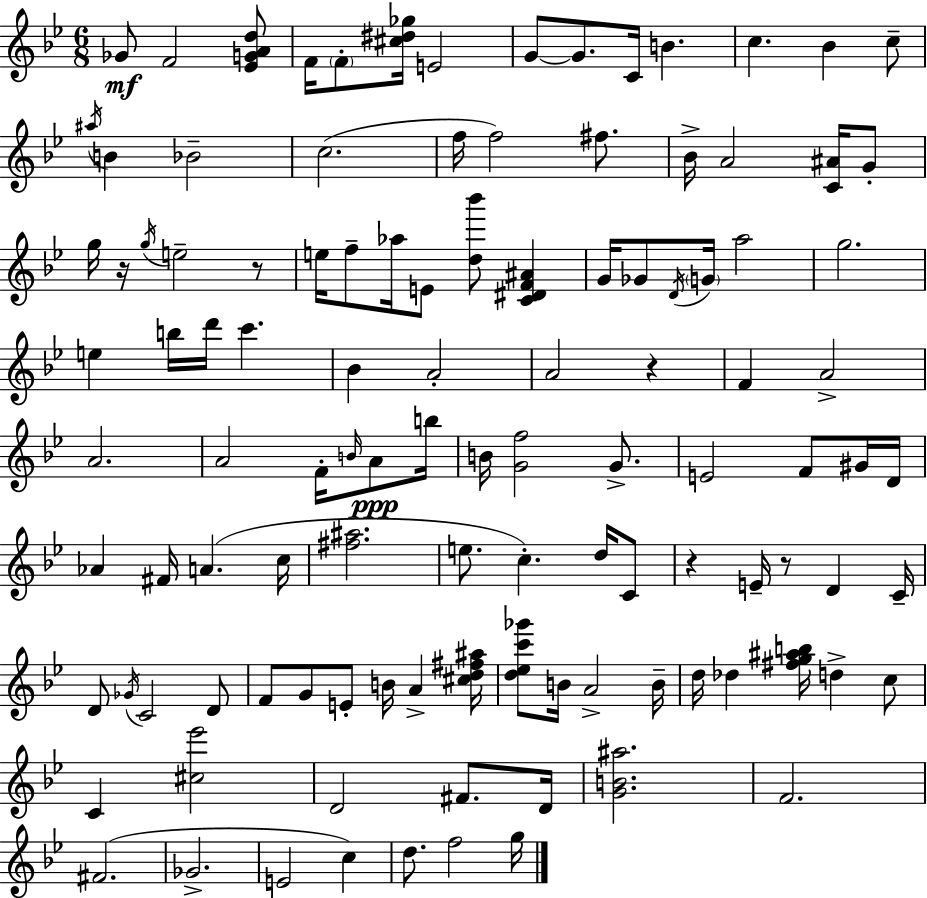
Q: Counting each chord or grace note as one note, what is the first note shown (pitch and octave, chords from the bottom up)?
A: Gb4